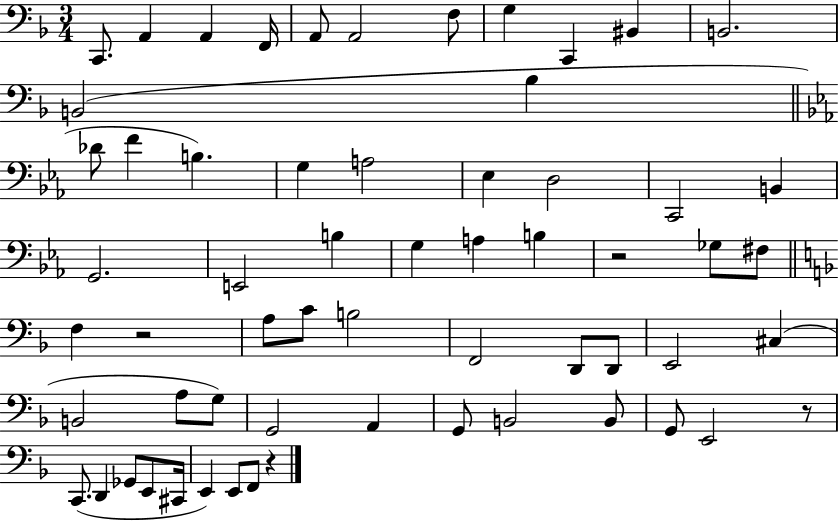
{
  \clef bass
  \numericTimeSignature
  \time 3/4
  \key f \major
  c,8. a,4 a,4 f,16 | a,8 a,2 f8 | g4 c,4 bis,4 | b,2. | \break b,2( bes4 | \bar "||" \break \key c \minor des'8 f'4 b4.) | g4 a2 | ees4 d2 | c,2 b,4 | \break g,2. | e,2 b4 | g4 a4 b4 | r2 ges8 fis8 | \break \bar "||" \break \key f \major f4 r2 | a8 c'8 b2 | f,2 d,8 d,8 | e,2 cis4( | \break b,2 a8 g8) | g,2 a,4 | g,8 b,2 b,8 | g,8 e,2 r8 | \break c,8.( d,4 ges,8 e,8 cis,16 | e,4) e,8 f,8 r4 | \bar "|."
}